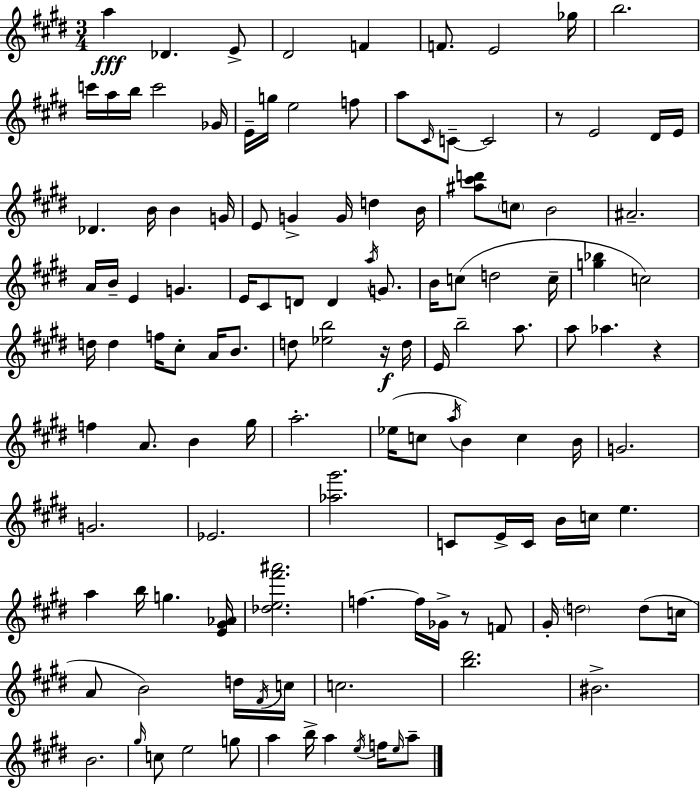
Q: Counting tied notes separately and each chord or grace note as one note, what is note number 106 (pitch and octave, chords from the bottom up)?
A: F#4